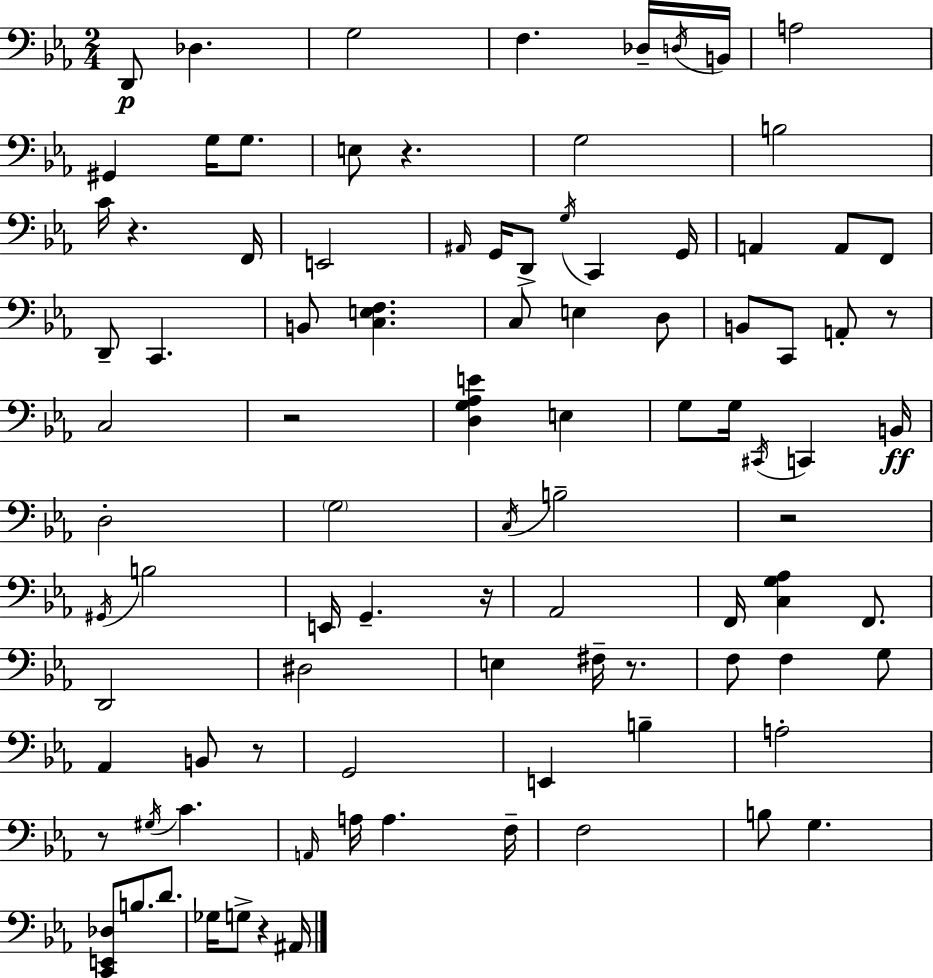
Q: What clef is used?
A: bass